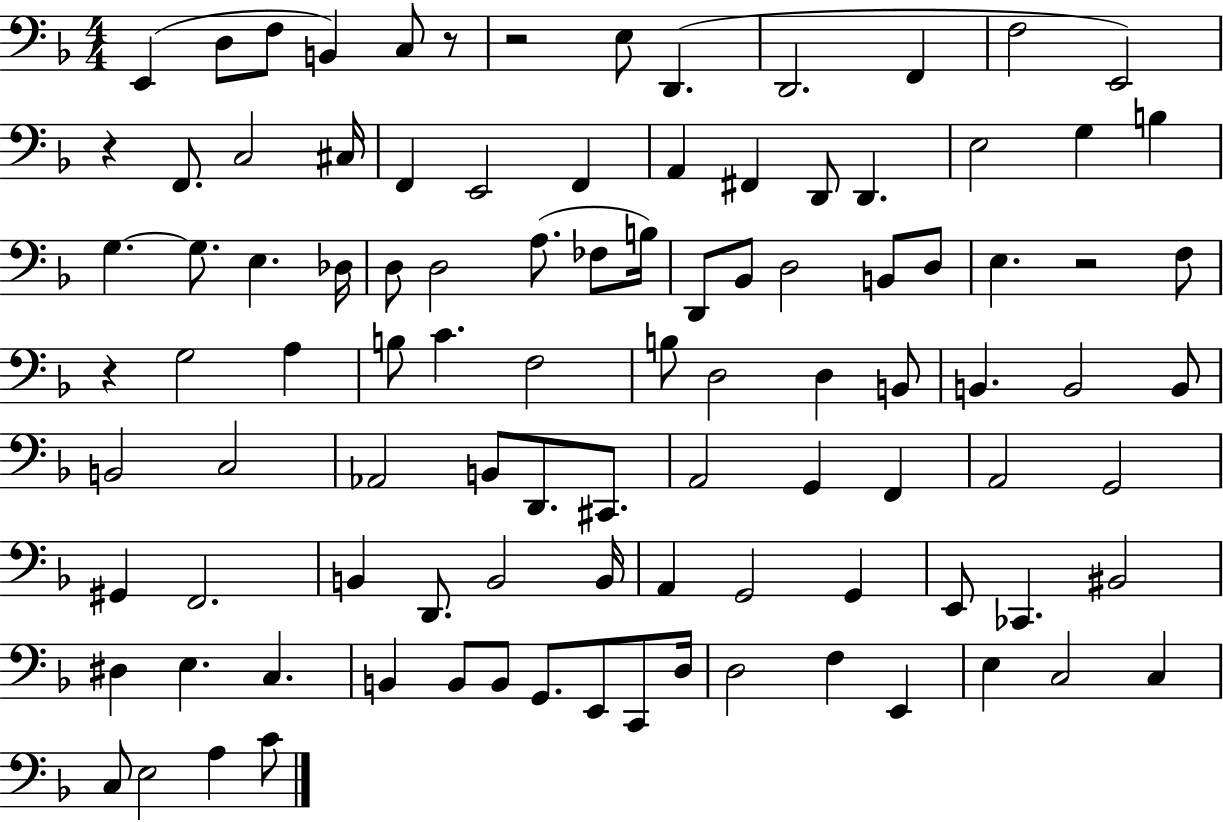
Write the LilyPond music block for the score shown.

{
  \clef bass
  \numericTimeSignature
  \time 4/4
  \key f \major
  e,4( d8 f8 b,4) c8 r8 | r2 e8 d,4.( | d,2. f,4 | f2 e,2) | \break r4 f,8. c2 cis16 | f,4 e,2 f,4 | a,4 fis,4 d,8 d,4. | e2 g4 b4 | \break g4.~ g8. e4. des16 | d8 d2 a8.( fes8 b16) | d,8 bes,8 d2 b,8 d8 | e4. r2 f8 | \break r4 g2 a4 | b8 c'4. f2 | b8 d2 d4 b,8 | b,4. b,2 b,8 | \break b,2 c2 | aes,2 b,8 d,8. cis,8. | a,2 g,4 f,4 | a,2 g,2 | \break gis,4 f,2. | b,4 d,8. b,2 b,16 | a,4 g,2 g,4 | e,8 ces,4. bis,2 | \break dis4 e4. c4. | b,4 b,8 b,8 g,8. e,8 c,8 d16 | d2 f4 e,4 | e4 c2 c4 | \break c8 e2 a4 c'8 | \bar "|."
}